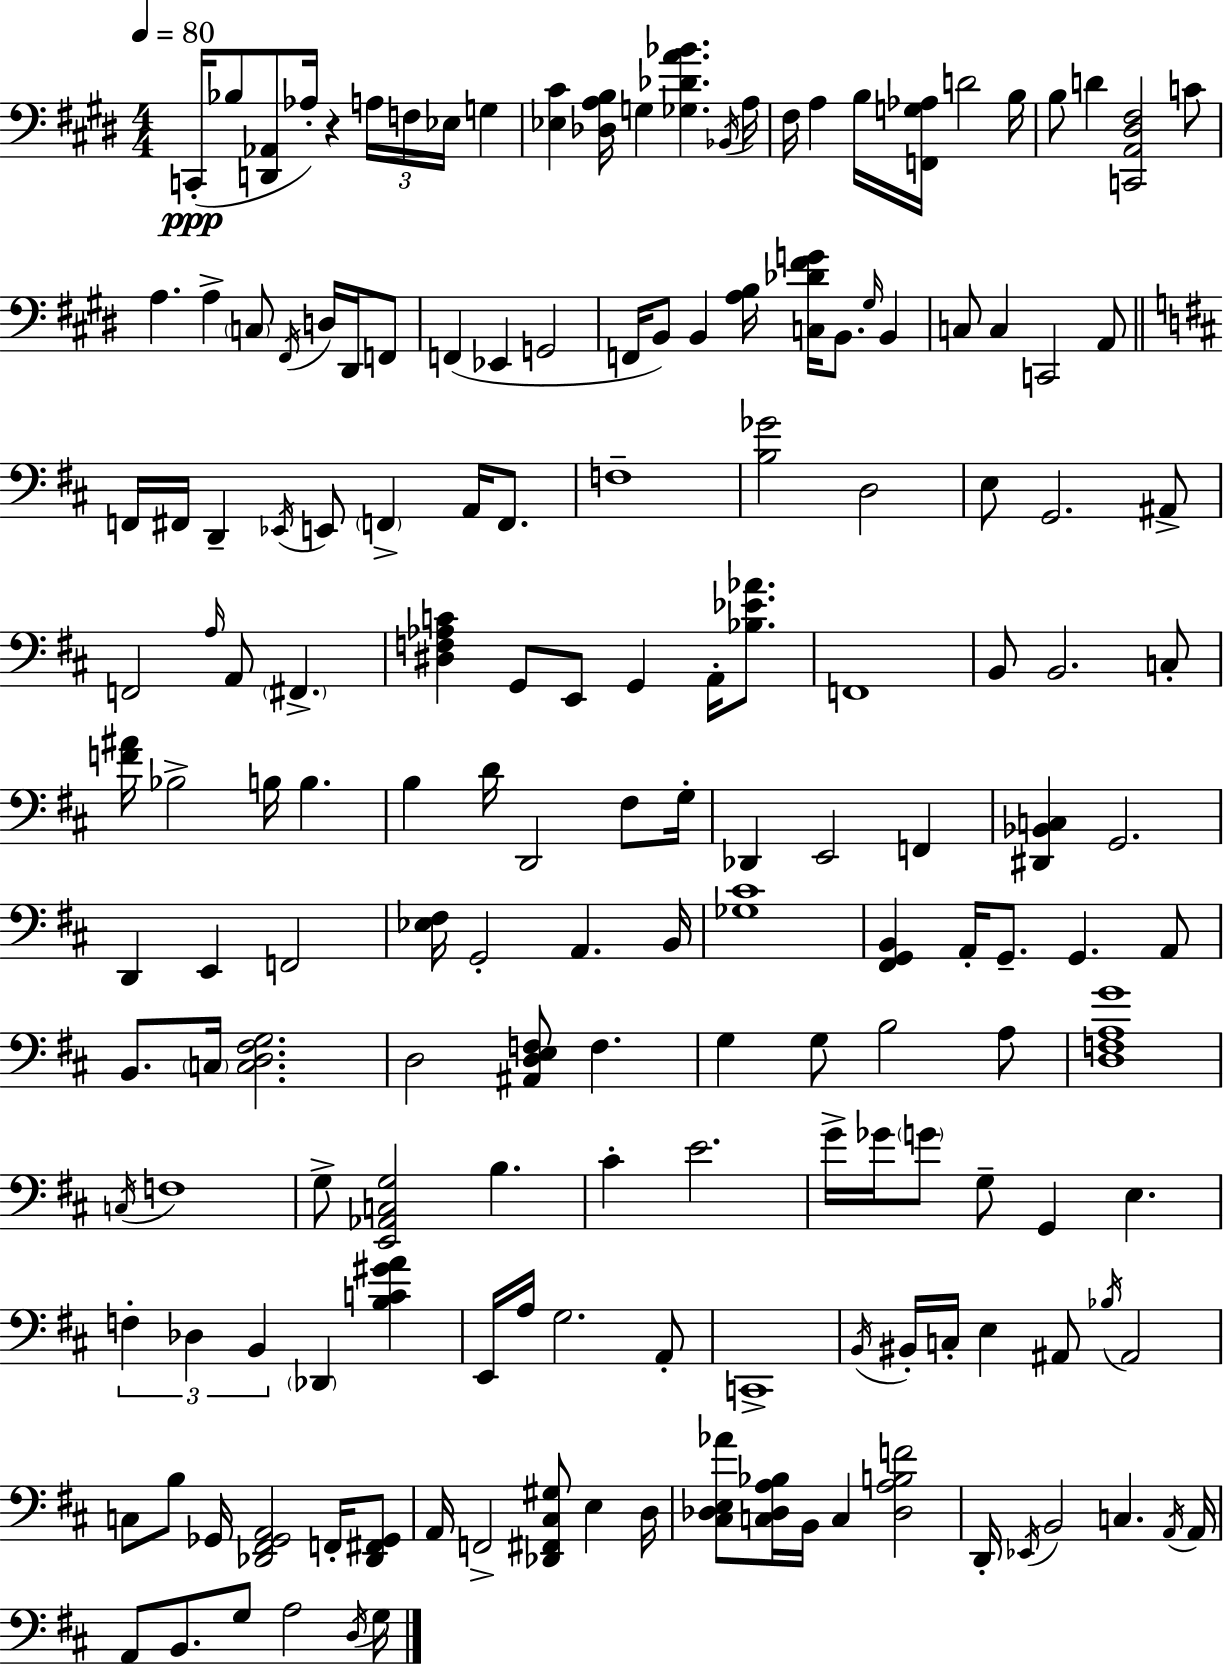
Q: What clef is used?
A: bass